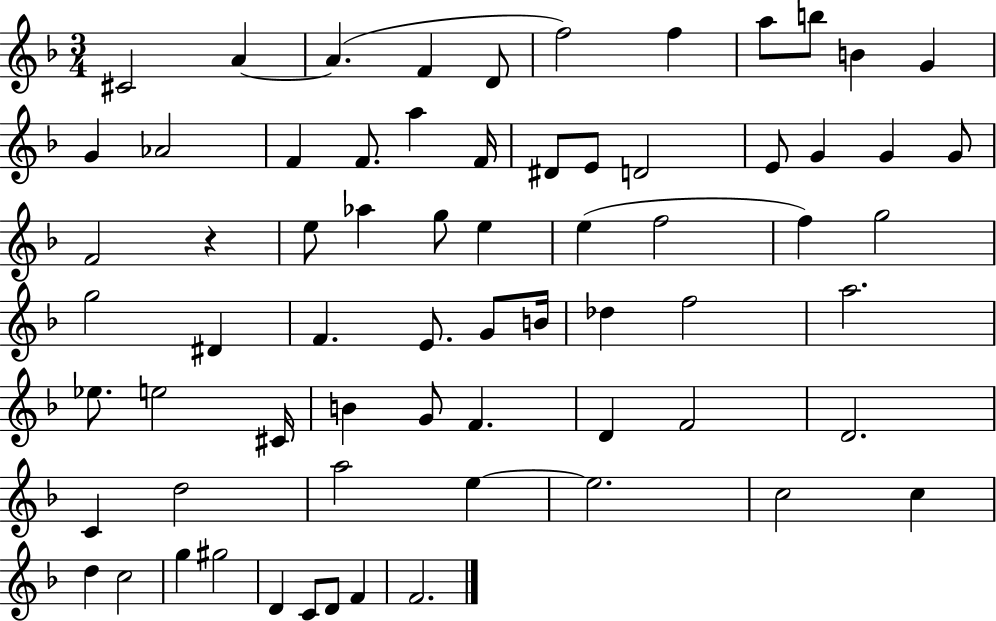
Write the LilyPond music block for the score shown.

{
  \clef treble
  \numericTimeSignature
  \time 3/4
  \key f \major
  cis'2 a'4~ | a'4.( f'4 d'8 | f''2) f''4 | a''8 b''8 b'4 g'4 | \break g'4 aes'2 | f'4 f'8. a''4 f'16 | dis'8 e'8 d'2 | e'8 g'4 g'4 g'8 | \break f'2 r4 | e''8 aes''4 g''8 e''4 | e''4( f''2 | f''4) g''2 | \break g''2 dis'4 | f'4. e'8. g'8 b'16 | des''4 f''2 | a''2. | \break ees''8. e''2 cis'16 | b'4 g'8 f'4. | d'4 f'2 | d'2. | \break c'4 d''2 | a''2 e''4~ | e''2. | c''2 c''4 | \break d''4 c''2 | g''4 gis''2 | d'4 c'8 d'8 f'4 | f'2. | \break \bar "|."
}